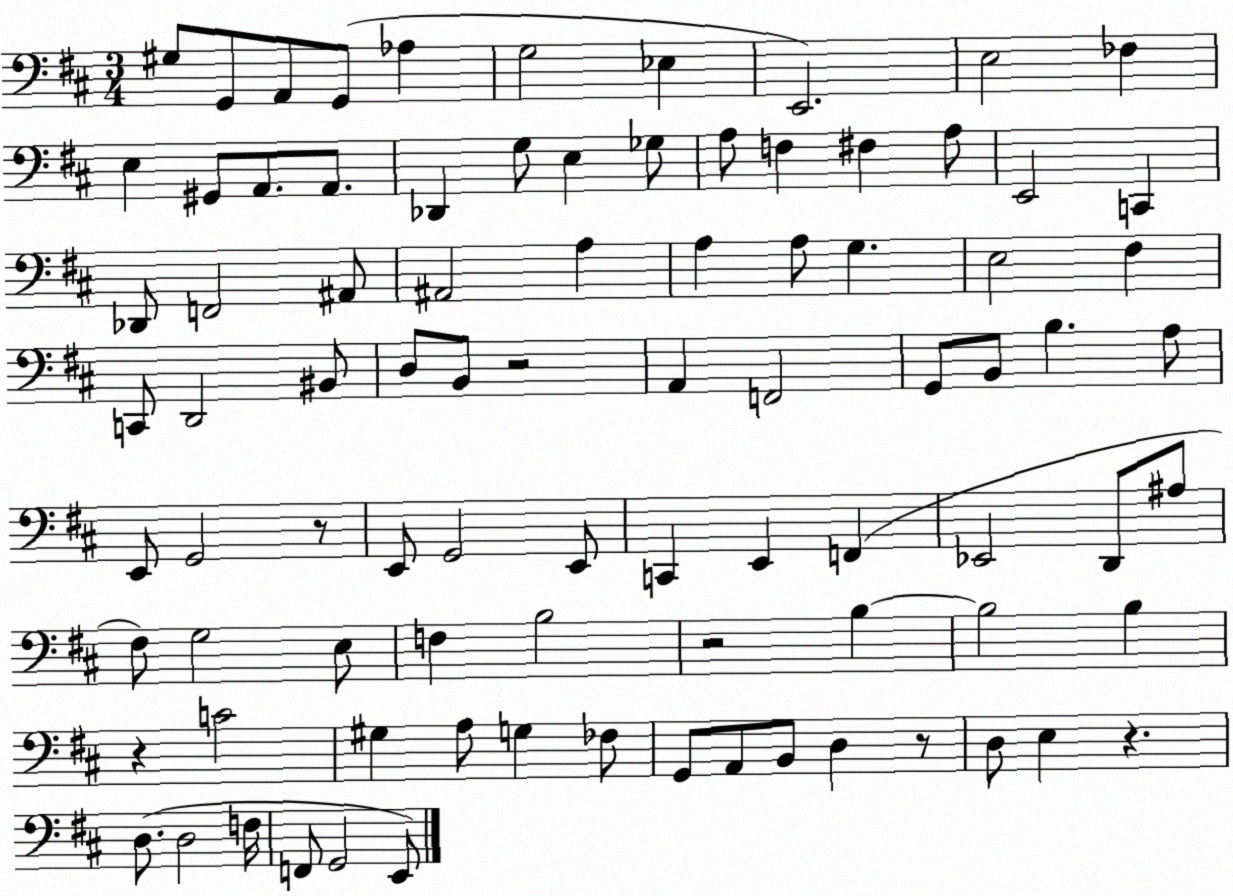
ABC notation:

X:1
T:
M:3/4
L:1/8
K:D clef=bass
^G, =G,, A,, (=G,, _A,2 | G,4 _E,2 | E,,6) | E,4 _F,2 |
E,2 ^G,, A,,3/2 A,,3/2 | _D,,2 G, E,2 _G, | A, =F,2 ^F,2 A, | E,,4 =C,,2 |
_D,, =F,,4 ^A,, | ^A,,4 =A,2 | A,2 A, G,3 | E,4 F,2 |
=C,, D,,4 ^B,, | D, B,, z4 | A,,2 =F,,4 | G,, B,, B,3 A, |
E,, G,,4 z | E,, G,,4 E,, | =C,,2 E,,2 (=F,,2 | _E,,4 D,, ^A, |
F,) G,4 E, | =F,2 B,4 | z4 B,2- | B,4 B,2 |
z2 =C4 | ^G,2 A, =G,2 _F, | G,, A,, B,, D,2 z | D, E,2 z3 |
(D,3/2 D,4 =F,/2 | =F,, G,,4 E,,) |]